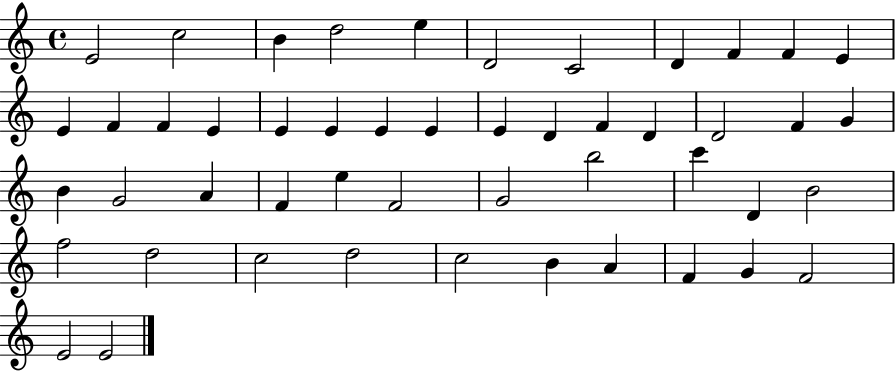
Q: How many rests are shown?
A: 0